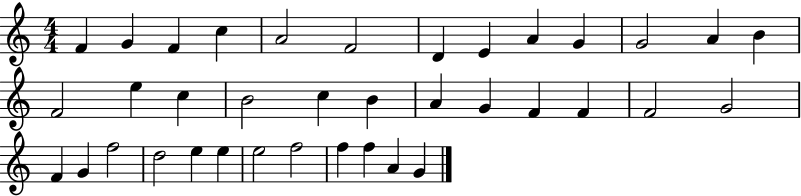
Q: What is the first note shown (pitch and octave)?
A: F4